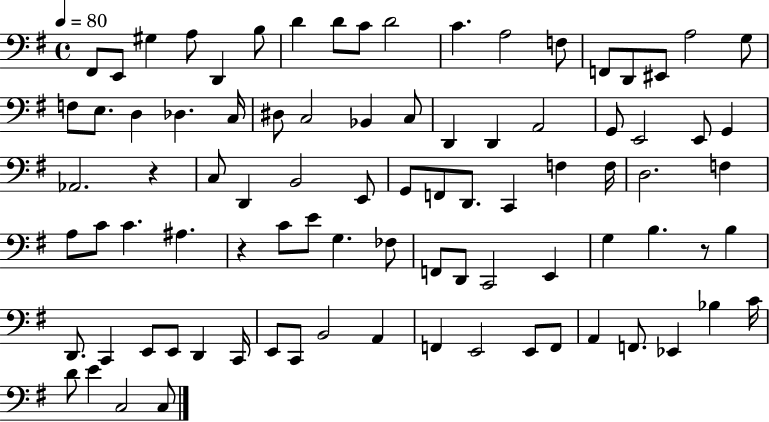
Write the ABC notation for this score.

X:1
T:
M:C
L:1/8
Q:1/4=80
K:G clef=bass
F,, E,, ^G,2 A, D,,2 B, | D2 D C D4 | C3 A,4 =F, | =F,, D,, ^E,, A,4 G, |
=F, E,3/2 D,2 _D,3 C,/2 | ^D, C,4 _B,,2 C, | D,,2 D,,2 A,,4 | G,, E,,4 E,, G,,2 |
_A,,6 z2 | C, D,,2 B,,4 E,, | G,, =F,, D,,3/2 C,,2 =F,2 =F,/2 | D,6 =F,2 |
A, C C3 ^A,3 | z2 C E G,3 _F, | =F,, D,, C,,4 E,,2 | G,2 B,3 z B,2 |
D,,3/2 C,,2 E,, E,, D,,2 C,,/2 | E,, C,, B,,4 A,,2 | =F,,2 E,,4 E,, =F,, | A,,2 =F,,3/2 _E,,2 _B,2 C/2 |
D E2 C,4 C, |]